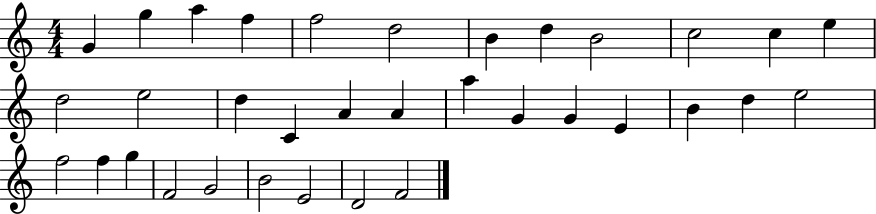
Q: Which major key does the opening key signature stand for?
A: C major